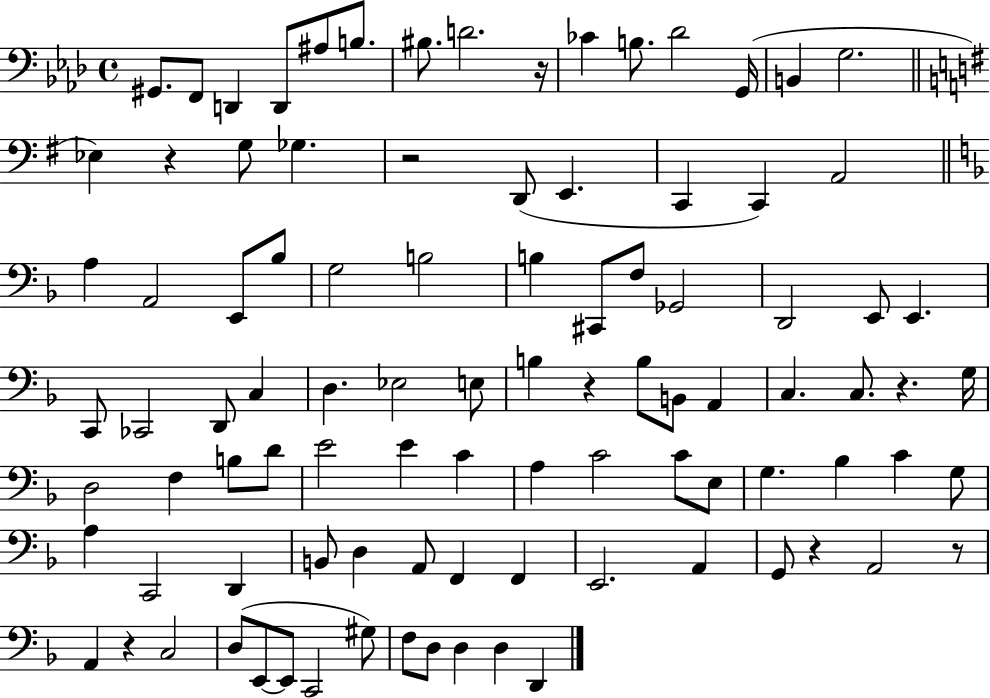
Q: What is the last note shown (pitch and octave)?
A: D2